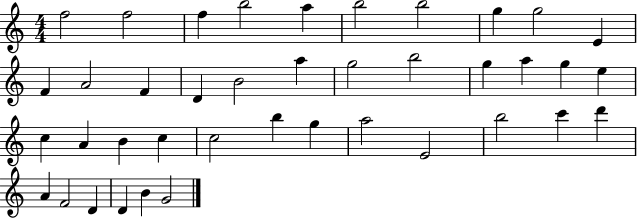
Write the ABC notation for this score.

X:1
T:
M:4/4
L:1/8
K:C
f4 f4 | f2 b4 a2 | b4 b4 | g2 g4 E2 |
F2 A4 F2 | D2 B4 a2 | g4 b4 | g2 a2 g2 e2 |
c2 A2 B2 c2 | c4 b2 g2 | a4 E4 | b4 c'2 d'2 |
A2 F4 D2 | D2 B2 G4 |]